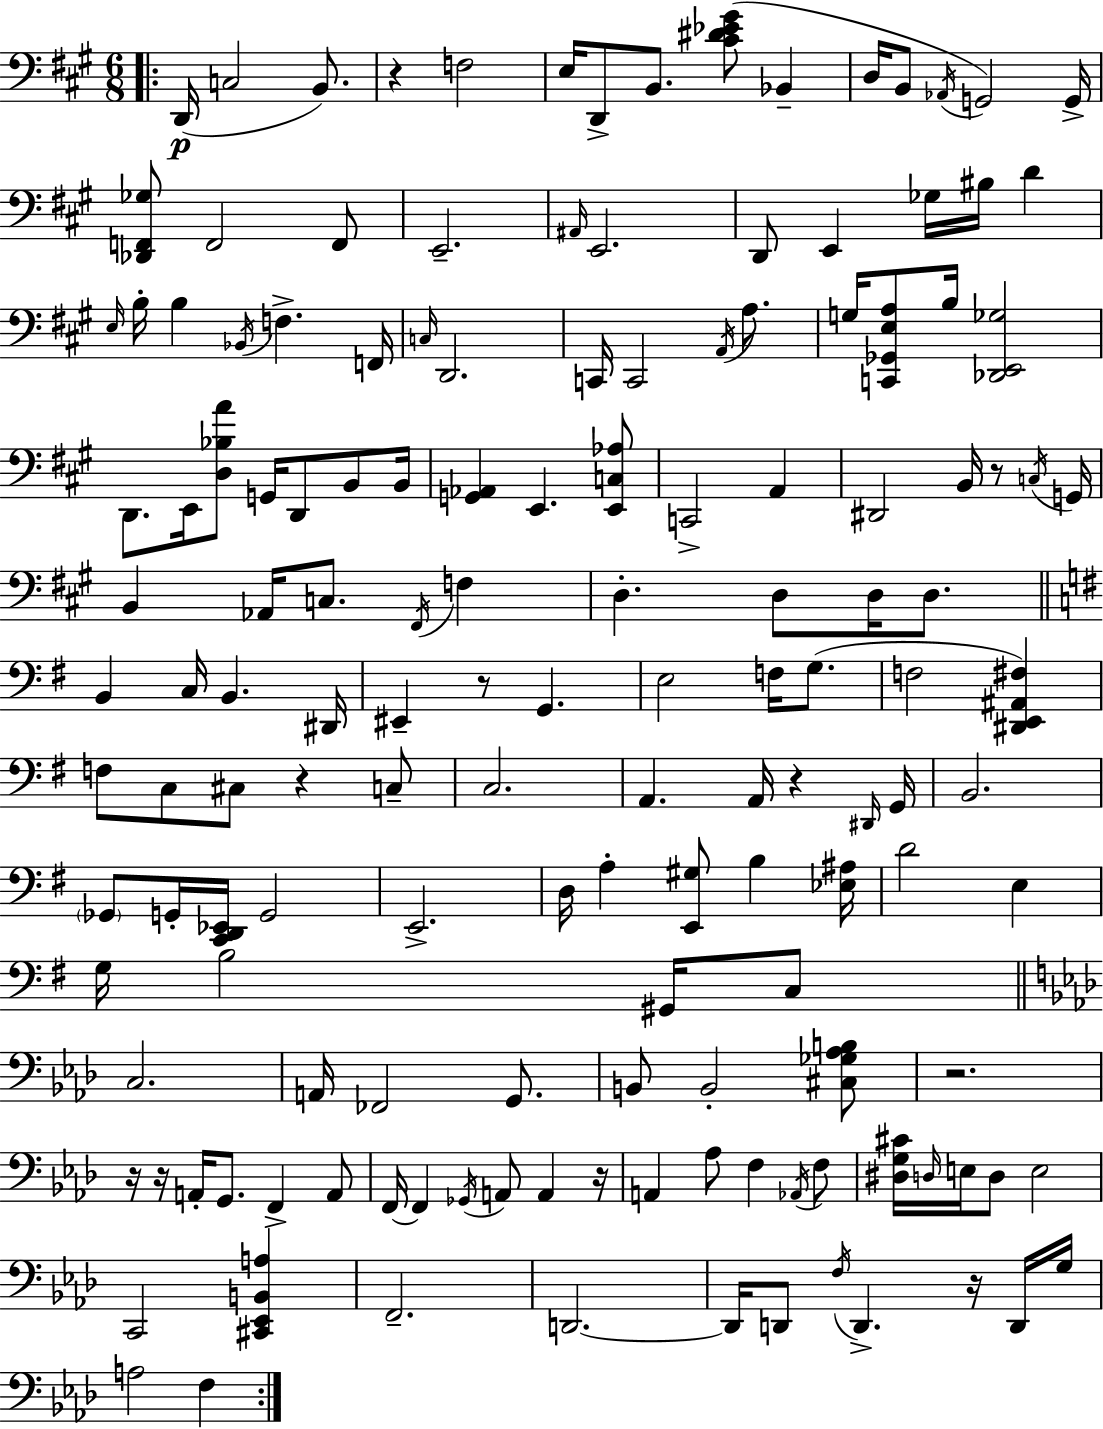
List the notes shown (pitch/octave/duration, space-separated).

D2/s C3/h B2/e. R/q F3/h E3/s D2/e B2/e. [C#4,D#4,Eb4,G#4]/e Bb2/q D3/s B2/e {Ab2/s} G2/h G2/s [Db2,F2,Gb3]/e F2/h F2/e E2/h. {A#2/s} E2/h. D2/e E2/q Gb3/s B#3/s D4/q {E3/s} B3/s B3/q {Bb2/s} F3/q. F2/s {C3/s} D2/h. C2/s C2/h {A2/s} A3/e. G3/s [C2,Gb2,E3,A3]/e B3/s [Db2,E2,Gb3]/h D2/e. E2/s [D3,Bb3,A4]/e G2/s D2/e B2/e B2/s [G2,Ab2]/q E2/q. [E2,C3,Ab3]/e C2/h A2/q D#2/h B2/s R/e {C3/s} G2/s B2/q Ab2/s C3/e. {F#2/s} F3/q D3/q. D3/e D3/s D3/e. B2/q C3/s B2/q. D#2/s E#2/q R/e G2/q. E3/h F3/s G3/e. F3/h [D#2,E2,A#2,F#3]/q F3/e C3/e C#3/e R/q C3/e C3/h. A2/q. A2/s R/q {D#2/s} G2/s B2/h. Gb2/e G2/s [C2,D2,Eb2]/s G2/h E2/h. D3/s A3/q [E2,G#3]/e B3/q [Eb3,A#3]/s D4/h E3/q G3/s B3/h G#2/s C3/e C3/h. A2/s Fb2/h G2/e. B2/e B2/h [C#3,Gb3,Ab3,B3]/e R/h. R/s R/s A2/s G2/e. F2/q A2/e F2/s F2/q {Gb2/s} A2/e A2/q R/s A2/q Ab3/e F3/q {Ab2/s} F3/e [D#3,G3,C#4]/s {D3/s} E3/s D3/e E3/h C2/h [C#2,Eb2,B2,A3]/q F2/h. D2/h. D2/s D2/e {F3/s} D2/q. R/s D2/s G3/s A3/h F3/q